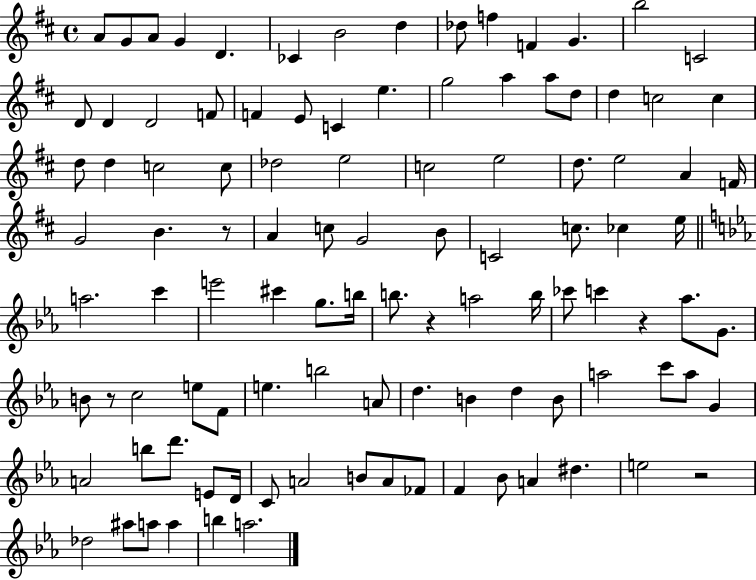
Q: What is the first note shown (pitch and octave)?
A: A4